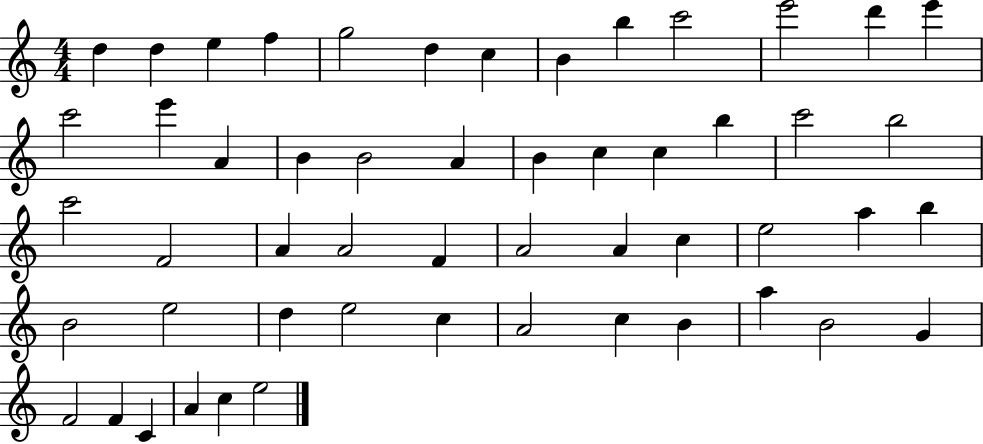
D5/q D5/q E5/q F5/q G5/h D5/q C5/q B4/q B5/q C6/h E6/h D6/q E6/q C6/h E6/q A4/q B4/q B4/h A4/q B4/q C5/q C5/q B5/q C6/h B5/h C6/h F4/h A4/q A4/h F4/q A4/h A4/q C5/q E5/h A5/q B5/q B4/h E5/h D5/q E5/h C5/q A4/h C5/q B4/q A5/q B4/h G4/q F4/h F4/q C4/q A4/q C5/q E5/h